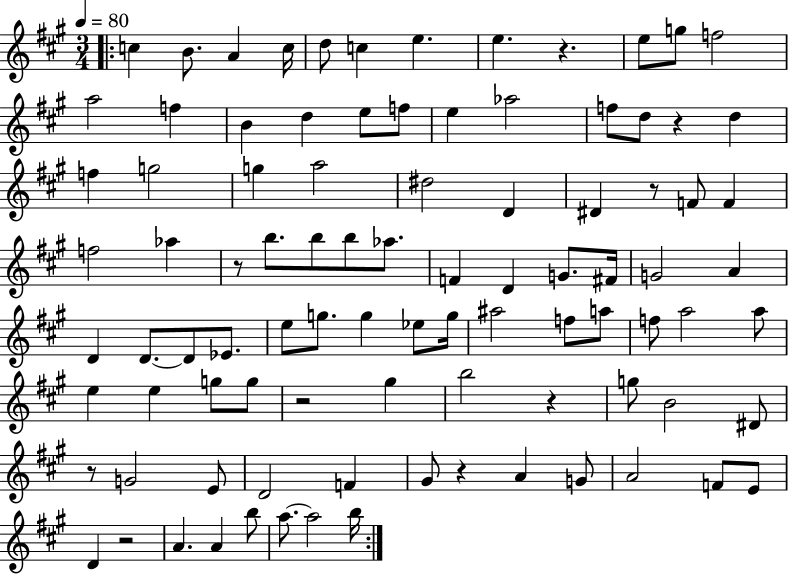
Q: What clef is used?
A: treble